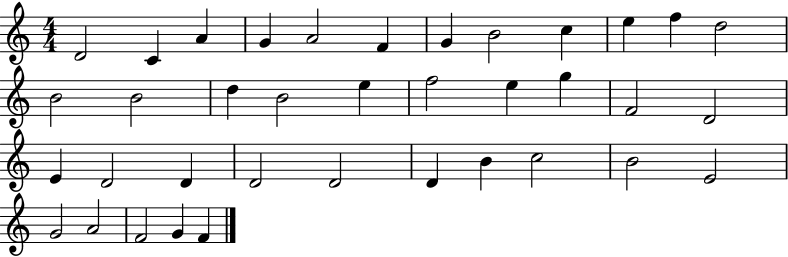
{
  \clef treble
  \numericTimeSignature
  \time 4/4
  \key c \major
  d'2 c'4 a'4 | g'4 a'2 f'4 | g'4 b'2 c''4 | e''4 f''4 d''2 | \break b'2 b'2 | d''4 b'2 e''4 | f''2 e''4 g''4 | f'2 d'2 | \break e'4 d'2 d'4 | d'2 d'2 | d'4 b'4 c''2 | b'2 e'2 | \break g'2 a'2 | f'2 g'4 f'4 | \bar "|."
}